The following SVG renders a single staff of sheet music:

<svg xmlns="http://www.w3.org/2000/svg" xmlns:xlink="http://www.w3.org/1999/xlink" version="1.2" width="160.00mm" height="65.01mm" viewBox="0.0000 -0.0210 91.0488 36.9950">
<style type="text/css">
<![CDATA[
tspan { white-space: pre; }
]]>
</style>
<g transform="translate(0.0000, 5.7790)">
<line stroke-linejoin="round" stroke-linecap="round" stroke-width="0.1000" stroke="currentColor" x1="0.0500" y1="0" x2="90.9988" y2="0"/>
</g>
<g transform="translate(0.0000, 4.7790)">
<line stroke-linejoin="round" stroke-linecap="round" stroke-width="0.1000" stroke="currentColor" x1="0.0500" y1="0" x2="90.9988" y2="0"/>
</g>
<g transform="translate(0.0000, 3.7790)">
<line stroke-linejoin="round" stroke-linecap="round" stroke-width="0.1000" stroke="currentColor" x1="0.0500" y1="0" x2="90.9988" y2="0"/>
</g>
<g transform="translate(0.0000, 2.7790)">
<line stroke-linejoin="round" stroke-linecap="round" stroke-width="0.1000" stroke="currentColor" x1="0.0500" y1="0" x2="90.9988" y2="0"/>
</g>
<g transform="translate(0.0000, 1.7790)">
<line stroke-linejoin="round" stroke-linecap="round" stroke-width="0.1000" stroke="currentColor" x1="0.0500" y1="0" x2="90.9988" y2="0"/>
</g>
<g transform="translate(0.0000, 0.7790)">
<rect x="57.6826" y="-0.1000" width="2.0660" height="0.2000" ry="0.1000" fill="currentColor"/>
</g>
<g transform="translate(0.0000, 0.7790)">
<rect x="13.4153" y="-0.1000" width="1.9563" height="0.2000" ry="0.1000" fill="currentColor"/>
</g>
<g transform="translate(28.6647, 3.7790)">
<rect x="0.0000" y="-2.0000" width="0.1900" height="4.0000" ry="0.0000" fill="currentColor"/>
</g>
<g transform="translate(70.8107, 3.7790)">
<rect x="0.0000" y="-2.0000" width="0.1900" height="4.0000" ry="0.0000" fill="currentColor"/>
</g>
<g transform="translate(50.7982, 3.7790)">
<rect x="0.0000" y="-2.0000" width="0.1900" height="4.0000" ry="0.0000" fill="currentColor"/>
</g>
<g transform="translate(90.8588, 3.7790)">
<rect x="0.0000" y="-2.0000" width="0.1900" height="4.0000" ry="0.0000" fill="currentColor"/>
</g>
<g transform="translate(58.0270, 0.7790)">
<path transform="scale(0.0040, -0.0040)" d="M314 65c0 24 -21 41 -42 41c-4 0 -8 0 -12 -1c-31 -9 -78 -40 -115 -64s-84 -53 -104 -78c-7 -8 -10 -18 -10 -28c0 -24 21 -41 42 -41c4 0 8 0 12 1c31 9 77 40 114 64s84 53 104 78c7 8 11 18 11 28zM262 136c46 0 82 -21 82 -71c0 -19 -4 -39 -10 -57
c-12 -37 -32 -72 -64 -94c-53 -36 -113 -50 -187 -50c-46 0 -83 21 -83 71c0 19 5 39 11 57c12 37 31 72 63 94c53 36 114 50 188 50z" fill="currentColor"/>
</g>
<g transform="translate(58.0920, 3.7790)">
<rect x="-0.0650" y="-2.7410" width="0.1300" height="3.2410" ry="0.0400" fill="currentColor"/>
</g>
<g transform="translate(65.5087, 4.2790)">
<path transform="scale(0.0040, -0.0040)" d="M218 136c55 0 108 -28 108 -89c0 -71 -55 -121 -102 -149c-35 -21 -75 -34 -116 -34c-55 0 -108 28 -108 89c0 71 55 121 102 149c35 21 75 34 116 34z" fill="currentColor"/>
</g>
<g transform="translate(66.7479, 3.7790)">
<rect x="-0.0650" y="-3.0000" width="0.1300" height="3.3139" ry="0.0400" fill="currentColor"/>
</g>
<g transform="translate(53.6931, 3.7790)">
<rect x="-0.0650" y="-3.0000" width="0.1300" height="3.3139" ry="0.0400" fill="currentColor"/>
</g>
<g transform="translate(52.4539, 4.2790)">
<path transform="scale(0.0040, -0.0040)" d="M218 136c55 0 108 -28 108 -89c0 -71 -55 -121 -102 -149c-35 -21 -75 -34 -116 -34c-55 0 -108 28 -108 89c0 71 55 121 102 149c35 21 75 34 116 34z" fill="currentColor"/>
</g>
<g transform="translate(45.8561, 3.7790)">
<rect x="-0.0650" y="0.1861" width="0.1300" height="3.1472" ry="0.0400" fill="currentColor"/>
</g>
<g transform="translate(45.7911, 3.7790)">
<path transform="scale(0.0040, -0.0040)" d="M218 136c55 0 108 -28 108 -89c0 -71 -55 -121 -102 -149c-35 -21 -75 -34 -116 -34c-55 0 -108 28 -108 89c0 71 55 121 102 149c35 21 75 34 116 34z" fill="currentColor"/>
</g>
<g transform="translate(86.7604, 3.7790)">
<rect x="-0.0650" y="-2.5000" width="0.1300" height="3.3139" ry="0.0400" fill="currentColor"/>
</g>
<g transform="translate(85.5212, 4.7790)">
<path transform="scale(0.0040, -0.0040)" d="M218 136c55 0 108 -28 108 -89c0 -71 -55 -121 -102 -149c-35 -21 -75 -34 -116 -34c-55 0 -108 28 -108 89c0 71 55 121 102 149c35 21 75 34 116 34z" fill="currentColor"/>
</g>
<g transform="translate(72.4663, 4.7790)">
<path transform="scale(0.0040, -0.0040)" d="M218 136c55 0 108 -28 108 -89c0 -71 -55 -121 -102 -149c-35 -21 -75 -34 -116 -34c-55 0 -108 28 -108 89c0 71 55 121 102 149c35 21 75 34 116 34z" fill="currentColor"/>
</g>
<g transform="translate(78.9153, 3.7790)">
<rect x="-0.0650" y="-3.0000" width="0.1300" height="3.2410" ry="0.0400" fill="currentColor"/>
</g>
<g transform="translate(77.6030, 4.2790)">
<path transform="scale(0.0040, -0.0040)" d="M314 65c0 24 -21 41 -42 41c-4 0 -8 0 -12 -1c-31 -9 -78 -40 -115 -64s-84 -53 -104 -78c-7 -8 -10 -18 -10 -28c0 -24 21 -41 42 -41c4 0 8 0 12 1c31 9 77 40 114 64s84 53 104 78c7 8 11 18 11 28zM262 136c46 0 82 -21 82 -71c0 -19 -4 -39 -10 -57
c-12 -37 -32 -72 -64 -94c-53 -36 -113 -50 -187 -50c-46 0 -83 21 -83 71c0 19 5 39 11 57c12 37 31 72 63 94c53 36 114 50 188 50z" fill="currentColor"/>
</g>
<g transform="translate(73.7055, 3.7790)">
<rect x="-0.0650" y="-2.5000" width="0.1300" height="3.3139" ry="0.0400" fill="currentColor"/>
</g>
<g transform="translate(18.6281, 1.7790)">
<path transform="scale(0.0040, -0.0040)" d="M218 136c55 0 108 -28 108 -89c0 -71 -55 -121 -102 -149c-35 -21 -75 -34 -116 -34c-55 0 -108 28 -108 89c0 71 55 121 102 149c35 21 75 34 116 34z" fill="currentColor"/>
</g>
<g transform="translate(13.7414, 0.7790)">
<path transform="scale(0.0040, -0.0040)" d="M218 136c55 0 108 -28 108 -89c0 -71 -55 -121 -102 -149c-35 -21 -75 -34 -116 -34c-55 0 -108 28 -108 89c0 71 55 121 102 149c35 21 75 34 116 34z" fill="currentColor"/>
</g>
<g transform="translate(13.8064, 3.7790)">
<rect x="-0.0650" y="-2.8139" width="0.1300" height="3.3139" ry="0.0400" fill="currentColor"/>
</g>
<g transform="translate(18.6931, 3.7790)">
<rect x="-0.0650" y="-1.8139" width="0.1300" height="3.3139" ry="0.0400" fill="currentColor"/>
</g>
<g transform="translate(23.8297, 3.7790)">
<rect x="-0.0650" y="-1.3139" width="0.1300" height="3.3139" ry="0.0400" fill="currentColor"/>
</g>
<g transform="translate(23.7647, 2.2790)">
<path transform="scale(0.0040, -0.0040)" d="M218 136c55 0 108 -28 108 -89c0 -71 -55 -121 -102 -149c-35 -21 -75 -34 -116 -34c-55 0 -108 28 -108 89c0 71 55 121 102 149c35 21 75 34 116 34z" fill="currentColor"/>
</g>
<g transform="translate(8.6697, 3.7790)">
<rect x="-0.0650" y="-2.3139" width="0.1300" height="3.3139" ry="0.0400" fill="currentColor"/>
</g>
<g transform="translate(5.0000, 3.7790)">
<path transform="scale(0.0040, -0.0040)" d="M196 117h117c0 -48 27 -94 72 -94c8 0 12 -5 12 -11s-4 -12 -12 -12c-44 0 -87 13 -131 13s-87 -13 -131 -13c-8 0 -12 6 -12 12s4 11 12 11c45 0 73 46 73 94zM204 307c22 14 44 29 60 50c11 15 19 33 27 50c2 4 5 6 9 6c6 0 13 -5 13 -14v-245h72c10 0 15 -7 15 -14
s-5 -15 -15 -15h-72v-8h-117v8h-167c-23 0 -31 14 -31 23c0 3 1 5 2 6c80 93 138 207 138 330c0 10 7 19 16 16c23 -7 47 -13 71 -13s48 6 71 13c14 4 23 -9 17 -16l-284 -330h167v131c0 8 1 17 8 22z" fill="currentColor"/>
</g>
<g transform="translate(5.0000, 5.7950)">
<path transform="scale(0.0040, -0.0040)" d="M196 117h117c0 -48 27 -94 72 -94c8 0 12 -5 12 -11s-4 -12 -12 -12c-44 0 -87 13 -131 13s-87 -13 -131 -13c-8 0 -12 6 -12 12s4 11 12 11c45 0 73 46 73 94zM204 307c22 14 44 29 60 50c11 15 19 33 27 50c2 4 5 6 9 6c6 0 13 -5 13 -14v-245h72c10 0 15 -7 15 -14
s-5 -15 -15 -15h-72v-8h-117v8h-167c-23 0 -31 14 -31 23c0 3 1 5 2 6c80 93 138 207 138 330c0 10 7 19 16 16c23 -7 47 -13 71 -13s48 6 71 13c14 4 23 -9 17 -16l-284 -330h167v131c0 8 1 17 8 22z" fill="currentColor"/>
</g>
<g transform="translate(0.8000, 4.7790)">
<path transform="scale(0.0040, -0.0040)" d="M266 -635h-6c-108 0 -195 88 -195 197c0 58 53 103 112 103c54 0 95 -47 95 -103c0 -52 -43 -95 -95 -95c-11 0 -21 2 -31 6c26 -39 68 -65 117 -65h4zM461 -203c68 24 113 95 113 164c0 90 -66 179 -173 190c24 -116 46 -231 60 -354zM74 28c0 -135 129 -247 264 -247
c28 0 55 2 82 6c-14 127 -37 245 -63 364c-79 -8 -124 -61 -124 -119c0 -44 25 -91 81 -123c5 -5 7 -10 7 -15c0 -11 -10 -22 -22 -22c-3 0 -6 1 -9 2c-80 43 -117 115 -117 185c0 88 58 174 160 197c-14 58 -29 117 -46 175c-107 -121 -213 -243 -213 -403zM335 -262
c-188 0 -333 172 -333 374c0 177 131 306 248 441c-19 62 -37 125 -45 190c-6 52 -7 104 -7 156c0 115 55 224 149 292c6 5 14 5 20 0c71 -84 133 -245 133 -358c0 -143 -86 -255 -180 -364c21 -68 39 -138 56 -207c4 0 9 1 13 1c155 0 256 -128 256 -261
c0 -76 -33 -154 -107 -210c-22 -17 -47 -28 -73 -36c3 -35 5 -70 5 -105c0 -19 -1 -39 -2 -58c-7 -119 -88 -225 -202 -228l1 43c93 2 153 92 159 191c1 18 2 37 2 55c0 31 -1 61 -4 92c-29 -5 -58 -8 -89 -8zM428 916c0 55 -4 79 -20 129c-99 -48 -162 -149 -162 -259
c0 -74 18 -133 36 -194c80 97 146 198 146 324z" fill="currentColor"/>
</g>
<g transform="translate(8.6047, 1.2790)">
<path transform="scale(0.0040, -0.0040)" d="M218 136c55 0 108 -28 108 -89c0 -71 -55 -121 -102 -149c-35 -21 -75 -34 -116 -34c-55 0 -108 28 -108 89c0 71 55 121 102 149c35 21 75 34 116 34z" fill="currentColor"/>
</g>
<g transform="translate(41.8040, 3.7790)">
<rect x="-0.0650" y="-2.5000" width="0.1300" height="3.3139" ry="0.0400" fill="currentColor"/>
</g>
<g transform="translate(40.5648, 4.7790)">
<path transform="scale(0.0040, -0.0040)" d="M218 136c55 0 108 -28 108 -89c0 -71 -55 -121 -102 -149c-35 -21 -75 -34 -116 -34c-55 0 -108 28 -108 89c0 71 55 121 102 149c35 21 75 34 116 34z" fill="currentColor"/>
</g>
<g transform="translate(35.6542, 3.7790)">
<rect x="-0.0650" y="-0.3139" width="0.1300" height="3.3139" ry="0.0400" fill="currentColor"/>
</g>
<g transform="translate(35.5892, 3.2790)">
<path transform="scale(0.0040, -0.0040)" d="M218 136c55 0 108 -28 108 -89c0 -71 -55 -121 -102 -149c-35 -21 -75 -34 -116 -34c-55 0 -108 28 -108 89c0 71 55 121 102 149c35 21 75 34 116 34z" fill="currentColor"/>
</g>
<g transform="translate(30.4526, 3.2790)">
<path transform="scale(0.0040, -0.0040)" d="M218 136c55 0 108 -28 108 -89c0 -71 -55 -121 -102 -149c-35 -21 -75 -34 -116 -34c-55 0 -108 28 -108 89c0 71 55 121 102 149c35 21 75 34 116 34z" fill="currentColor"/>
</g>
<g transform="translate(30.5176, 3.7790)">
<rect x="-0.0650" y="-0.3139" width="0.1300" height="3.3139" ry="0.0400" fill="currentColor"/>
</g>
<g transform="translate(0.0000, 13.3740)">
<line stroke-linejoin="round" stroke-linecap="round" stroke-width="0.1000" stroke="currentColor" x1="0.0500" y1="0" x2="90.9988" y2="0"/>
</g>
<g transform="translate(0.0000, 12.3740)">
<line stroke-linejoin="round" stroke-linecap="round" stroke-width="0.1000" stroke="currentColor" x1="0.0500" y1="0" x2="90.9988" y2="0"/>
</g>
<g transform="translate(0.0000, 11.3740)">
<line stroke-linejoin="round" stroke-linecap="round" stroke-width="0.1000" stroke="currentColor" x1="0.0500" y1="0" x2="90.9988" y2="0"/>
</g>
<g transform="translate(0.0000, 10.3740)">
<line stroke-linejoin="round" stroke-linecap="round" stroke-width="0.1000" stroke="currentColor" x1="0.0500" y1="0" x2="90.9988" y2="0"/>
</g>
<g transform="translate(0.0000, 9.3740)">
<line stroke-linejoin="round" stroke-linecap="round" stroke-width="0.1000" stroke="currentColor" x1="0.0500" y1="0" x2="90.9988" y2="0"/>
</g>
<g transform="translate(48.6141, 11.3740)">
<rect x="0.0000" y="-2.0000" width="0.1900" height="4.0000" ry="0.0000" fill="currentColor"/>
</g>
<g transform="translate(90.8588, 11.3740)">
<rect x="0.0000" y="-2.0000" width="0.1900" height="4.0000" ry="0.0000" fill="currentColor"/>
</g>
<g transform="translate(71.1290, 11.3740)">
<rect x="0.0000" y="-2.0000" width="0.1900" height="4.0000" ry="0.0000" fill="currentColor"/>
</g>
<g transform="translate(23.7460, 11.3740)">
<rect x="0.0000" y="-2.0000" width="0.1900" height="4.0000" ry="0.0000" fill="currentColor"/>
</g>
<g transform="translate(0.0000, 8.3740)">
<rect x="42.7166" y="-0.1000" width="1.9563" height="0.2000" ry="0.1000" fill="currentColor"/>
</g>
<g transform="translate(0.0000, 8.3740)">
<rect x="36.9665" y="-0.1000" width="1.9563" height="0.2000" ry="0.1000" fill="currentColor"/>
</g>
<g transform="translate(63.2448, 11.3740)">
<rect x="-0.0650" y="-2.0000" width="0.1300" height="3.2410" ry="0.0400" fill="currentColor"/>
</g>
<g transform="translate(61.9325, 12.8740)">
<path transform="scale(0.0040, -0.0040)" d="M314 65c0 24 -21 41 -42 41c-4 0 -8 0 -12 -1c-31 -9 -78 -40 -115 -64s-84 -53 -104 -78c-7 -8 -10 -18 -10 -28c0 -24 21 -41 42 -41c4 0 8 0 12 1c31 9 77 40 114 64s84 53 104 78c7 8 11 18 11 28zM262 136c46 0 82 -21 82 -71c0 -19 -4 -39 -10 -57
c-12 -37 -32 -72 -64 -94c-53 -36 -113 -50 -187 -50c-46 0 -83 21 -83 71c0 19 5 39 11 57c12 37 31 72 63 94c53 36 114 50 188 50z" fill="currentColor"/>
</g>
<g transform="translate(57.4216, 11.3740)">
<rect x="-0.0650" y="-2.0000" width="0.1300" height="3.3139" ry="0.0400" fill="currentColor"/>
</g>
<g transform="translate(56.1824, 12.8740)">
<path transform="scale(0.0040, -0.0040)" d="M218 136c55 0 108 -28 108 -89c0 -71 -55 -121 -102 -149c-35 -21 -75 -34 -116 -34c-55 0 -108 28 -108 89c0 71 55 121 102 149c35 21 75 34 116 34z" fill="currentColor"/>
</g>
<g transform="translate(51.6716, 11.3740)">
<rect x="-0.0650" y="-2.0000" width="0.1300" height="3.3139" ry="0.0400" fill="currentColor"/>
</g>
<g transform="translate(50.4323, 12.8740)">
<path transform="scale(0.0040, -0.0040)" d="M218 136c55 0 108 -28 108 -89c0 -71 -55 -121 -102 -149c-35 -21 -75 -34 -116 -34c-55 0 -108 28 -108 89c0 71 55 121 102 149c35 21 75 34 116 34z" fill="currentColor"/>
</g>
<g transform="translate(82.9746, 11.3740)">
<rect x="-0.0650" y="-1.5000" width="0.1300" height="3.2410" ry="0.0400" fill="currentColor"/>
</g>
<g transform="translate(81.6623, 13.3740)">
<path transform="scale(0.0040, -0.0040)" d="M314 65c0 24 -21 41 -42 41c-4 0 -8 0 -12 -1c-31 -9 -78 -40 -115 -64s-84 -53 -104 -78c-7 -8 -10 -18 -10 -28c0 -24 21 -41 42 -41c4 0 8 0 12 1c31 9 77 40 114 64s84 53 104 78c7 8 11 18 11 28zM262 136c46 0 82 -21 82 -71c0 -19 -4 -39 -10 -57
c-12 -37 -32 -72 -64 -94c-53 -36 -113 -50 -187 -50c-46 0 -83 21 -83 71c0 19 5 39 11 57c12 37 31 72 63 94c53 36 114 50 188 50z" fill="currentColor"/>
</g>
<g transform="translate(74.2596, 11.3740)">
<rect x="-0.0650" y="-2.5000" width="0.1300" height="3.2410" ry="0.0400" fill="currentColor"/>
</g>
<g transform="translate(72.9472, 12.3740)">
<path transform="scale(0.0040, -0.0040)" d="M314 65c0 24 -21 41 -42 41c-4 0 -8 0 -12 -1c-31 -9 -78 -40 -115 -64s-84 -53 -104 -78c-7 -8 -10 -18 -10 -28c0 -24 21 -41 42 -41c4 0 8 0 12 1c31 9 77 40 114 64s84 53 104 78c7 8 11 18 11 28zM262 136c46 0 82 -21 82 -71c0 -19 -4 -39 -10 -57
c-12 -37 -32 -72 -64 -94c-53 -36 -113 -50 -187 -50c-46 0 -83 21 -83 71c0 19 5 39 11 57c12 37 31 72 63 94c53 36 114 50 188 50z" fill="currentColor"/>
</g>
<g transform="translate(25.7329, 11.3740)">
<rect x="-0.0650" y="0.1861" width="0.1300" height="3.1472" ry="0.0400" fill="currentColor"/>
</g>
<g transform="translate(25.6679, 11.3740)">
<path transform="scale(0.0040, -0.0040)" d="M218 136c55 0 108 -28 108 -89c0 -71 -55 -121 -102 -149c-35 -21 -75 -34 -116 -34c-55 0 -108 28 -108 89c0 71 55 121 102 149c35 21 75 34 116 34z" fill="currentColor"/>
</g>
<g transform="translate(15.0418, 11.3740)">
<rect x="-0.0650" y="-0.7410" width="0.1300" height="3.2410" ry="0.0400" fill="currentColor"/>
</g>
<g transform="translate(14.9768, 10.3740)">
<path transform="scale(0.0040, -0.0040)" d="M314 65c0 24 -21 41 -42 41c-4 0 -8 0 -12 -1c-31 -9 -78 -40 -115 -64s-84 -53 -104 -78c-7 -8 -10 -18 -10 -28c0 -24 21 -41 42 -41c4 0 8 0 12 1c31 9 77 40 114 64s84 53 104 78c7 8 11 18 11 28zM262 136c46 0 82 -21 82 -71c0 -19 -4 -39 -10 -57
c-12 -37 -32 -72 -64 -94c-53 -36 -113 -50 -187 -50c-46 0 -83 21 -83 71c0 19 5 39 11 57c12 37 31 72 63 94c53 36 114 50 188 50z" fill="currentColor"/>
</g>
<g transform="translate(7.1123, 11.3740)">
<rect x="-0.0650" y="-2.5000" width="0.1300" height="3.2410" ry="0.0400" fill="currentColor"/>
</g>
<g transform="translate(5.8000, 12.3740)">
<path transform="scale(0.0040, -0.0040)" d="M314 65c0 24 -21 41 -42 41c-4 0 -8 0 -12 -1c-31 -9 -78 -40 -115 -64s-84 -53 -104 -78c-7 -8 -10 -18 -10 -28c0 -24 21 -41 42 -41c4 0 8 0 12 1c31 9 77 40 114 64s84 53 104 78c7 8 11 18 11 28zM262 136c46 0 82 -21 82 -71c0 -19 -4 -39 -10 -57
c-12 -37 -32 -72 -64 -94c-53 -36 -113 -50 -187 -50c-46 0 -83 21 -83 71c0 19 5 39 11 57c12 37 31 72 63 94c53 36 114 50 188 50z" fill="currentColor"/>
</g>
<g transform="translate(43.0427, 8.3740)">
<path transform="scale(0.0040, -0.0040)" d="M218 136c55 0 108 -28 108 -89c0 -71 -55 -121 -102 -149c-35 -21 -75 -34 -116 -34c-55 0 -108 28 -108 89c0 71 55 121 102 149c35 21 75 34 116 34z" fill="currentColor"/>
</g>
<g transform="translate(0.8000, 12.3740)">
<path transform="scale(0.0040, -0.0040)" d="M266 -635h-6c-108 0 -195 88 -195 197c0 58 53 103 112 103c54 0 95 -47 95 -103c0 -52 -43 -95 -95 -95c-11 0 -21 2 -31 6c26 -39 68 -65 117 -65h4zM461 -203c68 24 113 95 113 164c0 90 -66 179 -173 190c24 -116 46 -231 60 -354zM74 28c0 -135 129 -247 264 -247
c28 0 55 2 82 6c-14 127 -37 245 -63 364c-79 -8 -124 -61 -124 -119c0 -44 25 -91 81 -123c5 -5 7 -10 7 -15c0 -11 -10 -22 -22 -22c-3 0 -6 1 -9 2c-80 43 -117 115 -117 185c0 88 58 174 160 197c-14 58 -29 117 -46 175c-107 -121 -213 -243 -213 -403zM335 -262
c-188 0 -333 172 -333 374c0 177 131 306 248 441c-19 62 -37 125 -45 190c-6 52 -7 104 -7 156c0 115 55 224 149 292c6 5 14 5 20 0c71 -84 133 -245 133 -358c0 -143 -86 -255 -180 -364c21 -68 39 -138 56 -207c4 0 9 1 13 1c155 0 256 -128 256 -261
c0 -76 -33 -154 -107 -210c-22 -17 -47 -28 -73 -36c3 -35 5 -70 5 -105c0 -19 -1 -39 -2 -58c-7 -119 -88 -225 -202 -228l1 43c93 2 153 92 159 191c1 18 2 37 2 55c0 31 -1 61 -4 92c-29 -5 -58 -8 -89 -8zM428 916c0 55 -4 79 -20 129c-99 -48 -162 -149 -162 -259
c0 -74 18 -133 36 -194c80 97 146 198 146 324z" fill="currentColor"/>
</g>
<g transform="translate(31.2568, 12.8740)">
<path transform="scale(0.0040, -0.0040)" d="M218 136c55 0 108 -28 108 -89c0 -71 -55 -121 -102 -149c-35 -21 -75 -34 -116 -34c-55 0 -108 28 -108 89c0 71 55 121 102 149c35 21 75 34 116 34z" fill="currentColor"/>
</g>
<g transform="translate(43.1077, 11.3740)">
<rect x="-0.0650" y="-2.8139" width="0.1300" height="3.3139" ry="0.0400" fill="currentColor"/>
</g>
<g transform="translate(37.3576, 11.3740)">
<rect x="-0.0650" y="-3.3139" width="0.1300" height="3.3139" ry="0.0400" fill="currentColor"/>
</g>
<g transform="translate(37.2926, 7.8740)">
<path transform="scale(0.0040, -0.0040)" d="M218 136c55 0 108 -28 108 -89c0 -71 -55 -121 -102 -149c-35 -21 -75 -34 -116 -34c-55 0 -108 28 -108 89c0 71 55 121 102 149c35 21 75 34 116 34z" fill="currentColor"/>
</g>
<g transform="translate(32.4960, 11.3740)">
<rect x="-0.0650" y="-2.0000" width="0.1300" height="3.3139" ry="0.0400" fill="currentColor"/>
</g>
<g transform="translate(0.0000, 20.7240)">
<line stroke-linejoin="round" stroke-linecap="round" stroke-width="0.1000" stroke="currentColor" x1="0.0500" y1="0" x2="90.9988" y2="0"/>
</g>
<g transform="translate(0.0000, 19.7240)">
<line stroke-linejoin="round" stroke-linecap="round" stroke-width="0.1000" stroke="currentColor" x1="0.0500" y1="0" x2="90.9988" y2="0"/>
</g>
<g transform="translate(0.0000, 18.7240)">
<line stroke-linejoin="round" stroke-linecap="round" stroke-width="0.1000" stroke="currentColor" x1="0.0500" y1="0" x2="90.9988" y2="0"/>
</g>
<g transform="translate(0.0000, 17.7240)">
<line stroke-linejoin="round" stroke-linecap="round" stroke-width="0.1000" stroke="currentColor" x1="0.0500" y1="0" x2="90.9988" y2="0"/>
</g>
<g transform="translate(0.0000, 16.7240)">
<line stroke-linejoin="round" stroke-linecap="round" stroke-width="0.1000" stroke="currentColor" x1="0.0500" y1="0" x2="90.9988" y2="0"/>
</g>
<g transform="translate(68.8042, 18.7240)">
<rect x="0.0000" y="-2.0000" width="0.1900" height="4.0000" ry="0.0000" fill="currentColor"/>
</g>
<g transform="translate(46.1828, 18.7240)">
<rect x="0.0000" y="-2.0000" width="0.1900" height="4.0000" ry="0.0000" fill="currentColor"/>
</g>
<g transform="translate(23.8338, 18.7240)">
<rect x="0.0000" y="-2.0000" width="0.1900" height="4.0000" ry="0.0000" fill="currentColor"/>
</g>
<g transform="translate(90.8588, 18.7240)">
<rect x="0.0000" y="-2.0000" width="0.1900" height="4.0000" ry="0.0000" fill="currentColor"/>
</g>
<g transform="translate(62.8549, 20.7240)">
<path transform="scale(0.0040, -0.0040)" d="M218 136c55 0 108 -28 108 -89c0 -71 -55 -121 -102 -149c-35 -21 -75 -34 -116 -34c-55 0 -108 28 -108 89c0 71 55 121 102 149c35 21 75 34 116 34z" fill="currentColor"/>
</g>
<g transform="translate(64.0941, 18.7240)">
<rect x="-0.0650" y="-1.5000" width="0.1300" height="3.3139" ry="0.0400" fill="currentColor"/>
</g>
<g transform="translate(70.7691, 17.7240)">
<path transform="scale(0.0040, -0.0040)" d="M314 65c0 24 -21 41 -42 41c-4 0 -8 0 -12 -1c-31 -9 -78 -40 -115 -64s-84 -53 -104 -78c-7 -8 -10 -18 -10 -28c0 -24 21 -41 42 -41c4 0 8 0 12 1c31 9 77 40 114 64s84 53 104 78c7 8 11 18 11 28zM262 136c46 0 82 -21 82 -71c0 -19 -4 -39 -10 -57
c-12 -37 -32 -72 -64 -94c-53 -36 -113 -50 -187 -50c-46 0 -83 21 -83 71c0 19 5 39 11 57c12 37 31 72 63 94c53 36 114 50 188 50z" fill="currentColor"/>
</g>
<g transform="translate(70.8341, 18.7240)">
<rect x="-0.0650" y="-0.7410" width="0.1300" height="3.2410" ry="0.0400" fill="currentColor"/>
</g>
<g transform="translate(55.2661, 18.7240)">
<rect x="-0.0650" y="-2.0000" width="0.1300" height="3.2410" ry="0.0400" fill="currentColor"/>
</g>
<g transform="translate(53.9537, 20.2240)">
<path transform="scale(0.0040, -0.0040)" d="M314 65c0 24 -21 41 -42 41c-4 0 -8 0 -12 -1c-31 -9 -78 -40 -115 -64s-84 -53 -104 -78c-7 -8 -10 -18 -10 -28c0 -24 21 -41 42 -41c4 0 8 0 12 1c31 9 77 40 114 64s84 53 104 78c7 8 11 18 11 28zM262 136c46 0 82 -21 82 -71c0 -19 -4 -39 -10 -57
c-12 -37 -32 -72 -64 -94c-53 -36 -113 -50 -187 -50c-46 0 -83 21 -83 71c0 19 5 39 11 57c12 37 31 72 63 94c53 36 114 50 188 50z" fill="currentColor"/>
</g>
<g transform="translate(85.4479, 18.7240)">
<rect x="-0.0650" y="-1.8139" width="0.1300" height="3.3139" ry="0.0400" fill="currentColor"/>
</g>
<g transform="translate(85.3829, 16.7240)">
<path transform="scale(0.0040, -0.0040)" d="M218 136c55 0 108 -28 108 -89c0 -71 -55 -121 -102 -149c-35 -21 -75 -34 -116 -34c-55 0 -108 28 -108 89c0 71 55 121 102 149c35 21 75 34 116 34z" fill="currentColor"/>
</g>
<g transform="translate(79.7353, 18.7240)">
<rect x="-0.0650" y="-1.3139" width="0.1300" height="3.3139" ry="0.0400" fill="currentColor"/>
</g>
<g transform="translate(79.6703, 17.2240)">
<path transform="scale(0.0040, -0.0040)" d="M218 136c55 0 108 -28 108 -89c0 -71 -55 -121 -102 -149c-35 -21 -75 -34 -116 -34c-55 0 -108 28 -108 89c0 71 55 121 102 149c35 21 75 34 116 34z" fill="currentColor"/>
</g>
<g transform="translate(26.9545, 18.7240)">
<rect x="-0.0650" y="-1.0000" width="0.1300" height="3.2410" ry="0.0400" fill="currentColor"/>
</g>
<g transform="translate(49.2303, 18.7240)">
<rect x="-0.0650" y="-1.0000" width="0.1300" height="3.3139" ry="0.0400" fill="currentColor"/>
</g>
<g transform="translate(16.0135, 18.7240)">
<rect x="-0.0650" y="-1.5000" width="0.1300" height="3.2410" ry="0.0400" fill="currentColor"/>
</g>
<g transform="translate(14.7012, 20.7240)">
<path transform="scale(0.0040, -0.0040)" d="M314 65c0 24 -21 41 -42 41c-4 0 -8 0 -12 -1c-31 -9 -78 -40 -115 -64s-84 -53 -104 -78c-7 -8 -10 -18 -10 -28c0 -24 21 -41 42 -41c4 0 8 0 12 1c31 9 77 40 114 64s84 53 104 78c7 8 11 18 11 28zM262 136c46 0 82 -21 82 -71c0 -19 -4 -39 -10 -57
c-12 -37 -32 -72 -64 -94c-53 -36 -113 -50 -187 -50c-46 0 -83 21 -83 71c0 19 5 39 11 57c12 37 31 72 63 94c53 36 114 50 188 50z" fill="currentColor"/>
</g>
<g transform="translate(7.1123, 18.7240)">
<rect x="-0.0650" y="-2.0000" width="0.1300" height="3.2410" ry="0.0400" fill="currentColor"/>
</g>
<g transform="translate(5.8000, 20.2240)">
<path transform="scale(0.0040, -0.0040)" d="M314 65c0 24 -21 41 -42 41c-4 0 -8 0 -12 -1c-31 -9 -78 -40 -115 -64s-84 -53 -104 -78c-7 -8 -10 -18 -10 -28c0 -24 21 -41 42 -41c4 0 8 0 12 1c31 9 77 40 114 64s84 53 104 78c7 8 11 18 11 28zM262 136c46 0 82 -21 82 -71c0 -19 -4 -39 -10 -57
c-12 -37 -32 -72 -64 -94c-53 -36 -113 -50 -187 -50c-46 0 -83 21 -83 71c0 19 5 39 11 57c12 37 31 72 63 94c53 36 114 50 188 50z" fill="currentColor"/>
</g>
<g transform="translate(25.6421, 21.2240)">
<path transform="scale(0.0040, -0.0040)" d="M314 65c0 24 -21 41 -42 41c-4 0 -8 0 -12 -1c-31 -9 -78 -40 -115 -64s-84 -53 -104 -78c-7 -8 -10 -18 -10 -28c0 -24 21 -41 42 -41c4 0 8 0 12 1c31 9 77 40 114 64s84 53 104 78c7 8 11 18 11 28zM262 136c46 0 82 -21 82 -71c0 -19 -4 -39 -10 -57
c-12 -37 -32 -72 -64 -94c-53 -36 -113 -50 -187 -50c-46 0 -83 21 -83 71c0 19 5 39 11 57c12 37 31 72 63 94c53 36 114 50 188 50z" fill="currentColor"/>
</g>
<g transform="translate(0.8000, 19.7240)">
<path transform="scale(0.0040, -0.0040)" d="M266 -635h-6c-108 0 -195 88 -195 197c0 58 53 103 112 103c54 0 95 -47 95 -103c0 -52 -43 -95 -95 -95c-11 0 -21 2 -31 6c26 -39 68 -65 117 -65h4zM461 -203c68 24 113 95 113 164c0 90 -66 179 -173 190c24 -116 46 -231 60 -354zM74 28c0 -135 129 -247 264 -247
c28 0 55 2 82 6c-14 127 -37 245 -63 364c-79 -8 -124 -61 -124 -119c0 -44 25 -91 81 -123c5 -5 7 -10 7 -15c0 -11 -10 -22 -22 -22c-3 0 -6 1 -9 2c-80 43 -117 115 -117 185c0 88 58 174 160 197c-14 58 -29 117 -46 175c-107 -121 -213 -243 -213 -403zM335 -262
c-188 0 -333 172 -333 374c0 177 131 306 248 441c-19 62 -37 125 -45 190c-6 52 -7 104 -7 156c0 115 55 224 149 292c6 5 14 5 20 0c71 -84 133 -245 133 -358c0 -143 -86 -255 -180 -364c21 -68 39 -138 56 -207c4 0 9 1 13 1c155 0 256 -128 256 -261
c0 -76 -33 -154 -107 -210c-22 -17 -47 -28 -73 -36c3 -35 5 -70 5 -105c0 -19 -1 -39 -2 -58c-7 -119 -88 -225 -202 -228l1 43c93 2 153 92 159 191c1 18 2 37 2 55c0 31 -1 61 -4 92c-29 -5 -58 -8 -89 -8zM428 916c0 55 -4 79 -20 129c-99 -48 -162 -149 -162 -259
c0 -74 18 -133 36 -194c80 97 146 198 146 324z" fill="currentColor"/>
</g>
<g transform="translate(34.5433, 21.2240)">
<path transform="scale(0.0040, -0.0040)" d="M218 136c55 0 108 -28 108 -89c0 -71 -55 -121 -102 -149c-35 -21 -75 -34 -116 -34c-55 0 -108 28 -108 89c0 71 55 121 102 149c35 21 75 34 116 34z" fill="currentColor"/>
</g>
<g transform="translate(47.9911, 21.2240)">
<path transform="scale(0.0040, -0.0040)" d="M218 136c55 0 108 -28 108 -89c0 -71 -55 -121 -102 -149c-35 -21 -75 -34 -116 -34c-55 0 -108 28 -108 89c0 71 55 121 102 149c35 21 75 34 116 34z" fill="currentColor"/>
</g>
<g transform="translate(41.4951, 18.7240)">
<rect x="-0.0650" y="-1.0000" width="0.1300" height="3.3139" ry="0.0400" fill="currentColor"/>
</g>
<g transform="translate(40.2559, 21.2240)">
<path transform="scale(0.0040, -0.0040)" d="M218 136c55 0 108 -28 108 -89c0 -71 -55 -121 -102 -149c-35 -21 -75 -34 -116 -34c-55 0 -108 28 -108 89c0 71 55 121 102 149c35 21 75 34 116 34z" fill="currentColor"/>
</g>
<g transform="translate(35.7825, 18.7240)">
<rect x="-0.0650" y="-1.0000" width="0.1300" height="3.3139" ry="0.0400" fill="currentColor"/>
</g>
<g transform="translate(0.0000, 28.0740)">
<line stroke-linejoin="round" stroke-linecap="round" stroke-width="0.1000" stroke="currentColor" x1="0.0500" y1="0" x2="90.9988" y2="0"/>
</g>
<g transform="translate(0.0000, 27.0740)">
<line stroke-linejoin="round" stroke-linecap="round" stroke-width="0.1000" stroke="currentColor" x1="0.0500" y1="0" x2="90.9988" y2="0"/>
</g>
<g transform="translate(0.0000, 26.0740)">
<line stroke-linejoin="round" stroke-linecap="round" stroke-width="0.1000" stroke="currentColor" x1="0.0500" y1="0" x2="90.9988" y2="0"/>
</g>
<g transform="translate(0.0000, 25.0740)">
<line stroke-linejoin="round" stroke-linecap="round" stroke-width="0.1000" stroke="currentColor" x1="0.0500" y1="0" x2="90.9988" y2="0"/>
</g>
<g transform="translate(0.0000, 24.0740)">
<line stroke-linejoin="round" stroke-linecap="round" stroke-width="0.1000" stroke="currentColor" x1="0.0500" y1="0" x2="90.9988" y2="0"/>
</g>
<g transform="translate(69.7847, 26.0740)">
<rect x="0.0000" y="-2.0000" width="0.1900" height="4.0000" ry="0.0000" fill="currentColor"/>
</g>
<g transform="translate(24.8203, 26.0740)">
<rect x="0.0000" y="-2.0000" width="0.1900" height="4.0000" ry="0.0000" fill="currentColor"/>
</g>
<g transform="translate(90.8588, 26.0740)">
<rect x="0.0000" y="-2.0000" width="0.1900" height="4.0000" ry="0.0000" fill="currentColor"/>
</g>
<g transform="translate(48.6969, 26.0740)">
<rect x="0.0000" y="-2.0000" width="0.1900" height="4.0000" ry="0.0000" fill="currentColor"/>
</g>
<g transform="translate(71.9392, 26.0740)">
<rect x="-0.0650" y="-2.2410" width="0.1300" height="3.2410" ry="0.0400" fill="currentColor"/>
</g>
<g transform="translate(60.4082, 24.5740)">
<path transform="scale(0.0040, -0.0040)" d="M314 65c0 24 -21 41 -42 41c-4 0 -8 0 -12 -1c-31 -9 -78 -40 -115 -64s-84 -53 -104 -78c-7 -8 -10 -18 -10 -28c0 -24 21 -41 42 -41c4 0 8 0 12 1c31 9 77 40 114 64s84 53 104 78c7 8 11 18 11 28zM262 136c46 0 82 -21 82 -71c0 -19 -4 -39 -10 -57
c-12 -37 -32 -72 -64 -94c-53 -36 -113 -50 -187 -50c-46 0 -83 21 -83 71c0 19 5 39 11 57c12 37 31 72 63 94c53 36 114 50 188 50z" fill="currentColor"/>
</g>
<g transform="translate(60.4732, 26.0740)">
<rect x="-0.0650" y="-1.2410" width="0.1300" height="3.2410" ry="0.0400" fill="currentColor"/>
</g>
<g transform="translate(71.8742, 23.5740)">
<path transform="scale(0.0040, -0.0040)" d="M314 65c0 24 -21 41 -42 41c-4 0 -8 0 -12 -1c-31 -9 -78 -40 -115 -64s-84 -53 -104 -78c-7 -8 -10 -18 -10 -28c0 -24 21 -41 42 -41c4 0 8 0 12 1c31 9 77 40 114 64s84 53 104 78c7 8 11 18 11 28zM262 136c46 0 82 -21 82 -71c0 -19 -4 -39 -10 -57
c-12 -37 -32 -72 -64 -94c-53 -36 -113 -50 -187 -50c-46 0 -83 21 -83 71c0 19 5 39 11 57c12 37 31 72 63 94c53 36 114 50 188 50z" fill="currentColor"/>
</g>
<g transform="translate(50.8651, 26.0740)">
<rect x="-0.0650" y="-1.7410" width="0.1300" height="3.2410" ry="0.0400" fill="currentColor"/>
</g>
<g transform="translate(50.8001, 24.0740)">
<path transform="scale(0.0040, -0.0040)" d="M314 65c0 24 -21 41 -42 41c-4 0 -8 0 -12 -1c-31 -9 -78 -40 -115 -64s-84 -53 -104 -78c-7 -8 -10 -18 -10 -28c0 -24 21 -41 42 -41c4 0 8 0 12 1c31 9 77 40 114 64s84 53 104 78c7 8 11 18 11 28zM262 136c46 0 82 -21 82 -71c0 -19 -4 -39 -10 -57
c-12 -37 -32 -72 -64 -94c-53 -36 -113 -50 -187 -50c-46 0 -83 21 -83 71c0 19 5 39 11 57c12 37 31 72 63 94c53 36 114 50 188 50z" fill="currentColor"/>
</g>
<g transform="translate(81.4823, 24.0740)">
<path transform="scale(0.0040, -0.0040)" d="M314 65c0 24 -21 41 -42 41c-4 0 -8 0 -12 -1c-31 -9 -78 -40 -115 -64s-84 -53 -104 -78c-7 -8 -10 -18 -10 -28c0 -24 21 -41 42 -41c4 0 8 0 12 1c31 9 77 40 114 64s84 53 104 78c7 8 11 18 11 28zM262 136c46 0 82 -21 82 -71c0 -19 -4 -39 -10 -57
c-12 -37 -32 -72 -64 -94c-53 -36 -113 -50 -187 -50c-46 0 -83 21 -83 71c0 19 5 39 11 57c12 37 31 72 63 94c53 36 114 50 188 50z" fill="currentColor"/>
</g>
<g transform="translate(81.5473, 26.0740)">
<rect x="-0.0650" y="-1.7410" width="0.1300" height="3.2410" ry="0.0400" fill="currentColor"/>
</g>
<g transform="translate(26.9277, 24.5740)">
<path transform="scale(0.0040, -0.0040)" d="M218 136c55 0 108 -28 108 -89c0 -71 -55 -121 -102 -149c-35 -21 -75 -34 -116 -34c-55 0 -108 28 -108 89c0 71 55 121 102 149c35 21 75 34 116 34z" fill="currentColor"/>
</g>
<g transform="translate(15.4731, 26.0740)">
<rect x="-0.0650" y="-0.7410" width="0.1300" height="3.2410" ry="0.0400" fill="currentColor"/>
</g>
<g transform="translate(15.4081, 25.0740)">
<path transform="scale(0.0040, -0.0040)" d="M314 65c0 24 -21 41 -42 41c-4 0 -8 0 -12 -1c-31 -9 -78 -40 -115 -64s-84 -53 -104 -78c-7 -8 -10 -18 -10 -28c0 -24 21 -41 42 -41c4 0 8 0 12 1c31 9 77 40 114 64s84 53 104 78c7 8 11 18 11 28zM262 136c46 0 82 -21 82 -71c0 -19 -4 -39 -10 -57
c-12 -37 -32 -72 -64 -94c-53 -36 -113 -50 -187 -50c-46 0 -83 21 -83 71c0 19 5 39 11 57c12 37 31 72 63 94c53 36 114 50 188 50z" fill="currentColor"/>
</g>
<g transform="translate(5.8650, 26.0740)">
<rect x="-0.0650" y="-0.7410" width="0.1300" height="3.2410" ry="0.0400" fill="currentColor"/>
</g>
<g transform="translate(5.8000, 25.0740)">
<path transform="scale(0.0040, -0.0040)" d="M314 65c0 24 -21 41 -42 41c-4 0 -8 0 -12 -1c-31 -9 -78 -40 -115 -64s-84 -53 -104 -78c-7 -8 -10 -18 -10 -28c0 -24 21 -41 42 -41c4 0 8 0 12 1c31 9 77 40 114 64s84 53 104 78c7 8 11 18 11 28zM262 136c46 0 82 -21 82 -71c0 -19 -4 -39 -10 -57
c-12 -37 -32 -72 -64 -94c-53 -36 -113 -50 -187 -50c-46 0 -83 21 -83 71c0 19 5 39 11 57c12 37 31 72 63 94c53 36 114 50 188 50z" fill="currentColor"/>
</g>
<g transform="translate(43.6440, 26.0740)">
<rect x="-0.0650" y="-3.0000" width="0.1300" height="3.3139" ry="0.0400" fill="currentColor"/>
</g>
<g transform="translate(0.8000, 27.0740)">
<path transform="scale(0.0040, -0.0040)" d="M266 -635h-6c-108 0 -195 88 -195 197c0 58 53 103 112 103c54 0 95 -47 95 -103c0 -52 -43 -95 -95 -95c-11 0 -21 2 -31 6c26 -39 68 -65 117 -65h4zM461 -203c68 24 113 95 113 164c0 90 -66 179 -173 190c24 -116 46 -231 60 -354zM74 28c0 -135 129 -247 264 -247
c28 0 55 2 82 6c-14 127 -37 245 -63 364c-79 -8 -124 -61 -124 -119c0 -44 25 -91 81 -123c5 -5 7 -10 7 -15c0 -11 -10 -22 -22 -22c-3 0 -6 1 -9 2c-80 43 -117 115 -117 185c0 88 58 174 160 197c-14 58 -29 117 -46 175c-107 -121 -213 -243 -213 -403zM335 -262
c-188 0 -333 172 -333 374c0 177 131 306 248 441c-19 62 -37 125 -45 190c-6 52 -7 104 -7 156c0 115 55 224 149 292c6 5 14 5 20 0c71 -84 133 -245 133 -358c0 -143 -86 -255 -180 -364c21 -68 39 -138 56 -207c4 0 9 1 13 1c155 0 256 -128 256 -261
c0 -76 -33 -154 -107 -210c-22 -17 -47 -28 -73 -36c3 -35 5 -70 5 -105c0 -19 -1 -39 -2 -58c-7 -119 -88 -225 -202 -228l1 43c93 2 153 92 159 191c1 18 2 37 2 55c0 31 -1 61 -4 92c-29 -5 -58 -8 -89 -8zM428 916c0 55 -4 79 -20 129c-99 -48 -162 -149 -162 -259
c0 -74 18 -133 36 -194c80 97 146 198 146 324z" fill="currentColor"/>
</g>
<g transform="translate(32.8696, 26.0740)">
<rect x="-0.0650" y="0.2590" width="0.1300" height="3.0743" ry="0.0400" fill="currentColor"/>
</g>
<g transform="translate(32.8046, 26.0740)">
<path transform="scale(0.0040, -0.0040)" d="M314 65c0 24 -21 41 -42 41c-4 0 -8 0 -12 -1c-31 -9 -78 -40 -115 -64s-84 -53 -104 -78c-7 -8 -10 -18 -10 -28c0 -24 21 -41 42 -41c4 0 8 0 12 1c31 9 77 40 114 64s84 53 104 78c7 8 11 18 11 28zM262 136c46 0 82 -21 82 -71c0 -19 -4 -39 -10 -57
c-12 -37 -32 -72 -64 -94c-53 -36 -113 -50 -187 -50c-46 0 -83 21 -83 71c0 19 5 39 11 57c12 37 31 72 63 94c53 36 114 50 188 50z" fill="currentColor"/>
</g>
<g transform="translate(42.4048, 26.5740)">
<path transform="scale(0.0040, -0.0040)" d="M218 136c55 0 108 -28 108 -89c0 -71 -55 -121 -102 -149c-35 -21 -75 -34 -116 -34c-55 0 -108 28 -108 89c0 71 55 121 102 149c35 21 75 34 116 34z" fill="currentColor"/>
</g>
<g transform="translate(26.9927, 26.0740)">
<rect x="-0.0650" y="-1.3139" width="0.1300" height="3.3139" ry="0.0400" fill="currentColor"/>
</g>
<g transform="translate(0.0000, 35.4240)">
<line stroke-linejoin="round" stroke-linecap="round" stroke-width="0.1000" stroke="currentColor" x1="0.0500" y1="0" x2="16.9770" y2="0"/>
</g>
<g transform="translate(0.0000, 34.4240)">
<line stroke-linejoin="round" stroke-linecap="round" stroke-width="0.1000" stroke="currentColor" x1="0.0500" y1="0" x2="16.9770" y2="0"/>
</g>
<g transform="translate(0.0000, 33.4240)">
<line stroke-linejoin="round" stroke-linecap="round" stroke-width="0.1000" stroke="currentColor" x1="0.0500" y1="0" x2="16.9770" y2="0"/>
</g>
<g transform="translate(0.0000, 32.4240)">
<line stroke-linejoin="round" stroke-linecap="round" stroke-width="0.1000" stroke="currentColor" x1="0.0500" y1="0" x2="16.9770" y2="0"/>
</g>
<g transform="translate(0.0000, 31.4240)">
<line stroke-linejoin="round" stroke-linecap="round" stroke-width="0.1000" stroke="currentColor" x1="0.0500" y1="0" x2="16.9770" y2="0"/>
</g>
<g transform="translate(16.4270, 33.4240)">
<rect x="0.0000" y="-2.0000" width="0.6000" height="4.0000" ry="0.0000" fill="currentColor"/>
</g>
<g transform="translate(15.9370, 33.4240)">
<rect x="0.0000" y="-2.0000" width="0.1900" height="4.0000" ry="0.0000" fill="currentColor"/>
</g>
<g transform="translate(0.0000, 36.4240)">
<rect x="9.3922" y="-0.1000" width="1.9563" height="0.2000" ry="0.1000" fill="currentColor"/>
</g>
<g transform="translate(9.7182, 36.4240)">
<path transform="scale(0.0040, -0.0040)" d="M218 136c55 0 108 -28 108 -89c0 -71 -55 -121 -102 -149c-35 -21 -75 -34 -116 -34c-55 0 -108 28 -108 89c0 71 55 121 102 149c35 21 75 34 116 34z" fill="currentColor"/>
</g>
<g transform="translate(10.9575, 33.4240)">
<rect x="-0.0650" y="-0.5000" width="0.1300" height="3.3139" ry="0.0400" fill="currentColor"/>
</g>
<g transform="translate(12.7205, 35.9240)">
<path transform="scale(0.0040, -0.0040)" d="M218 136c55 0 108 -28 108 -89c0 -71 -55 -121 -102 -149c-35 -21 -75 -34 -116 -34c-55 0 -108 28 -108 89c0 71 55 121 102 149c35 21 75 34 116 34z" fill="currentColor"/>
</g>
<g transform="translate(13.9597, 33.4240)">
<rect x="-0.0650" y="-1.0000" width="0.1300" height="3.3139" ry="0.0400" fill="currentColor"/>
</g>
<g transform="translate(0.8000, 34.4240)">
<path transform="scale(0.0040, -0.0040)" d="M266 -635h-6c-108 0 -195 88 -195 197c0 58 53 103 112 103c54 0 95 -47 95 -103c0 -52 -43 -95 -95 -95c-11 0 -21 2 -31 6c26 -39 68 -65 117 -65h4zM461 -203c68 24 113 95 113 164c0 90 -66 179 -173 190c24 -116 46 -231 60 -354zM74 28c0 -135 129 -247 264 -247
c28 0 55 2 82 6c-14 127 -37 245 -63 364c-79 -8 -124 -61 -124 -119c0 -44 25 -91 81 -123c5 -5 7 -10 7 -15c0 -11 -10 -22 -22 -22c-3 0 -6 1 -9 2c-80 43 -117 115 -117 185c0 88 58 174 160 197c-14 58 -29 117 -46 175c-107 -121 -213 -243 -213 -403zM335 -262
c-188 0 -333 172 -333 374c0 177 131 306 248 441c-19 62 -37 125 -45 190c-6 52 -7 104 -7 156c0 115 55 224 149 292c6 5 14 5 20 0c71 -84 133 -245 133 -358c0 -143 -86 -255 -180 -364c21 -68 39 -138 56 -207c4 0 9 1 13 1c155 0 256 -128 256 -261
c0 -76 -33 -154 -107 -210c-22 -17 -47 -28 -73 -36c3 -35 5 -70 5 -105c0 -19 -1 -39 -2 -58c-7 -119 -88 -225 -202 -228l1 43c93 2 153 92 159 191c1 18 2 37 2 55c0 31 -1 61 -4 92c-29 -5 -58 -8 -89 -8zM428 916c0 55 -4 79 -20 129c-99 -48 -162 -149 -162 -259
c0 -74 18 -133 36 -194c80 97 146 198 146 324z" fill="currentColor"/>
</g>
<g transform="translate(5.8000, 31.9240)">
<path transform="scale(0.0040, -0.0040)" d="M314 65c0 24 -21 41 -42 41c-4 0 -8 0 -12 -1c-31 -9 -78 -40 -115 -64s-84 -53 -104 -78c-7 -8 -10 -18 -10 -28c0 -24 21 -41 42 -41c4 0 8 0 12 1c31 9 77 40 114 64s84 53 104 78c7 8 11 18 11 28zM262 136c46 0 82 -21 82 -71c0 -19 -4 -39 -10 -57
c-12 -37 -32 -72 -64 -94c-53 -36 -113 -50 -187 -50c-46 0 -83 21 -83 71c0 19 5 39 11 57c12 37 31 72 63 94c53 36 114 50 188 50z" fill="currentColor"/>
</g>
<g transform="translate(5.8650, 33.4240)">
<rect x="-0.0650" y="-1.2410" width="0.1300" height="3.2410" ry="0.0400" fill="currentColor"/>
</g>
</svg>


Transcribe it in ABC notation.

X:1
T:
M:4/4
L:1/8
K:C
g2 a2 f2 e2 | c2 c2 G2 B2 | A2 a4 A2 | G2 A4 G2 |
G4 d4 | B2 F2 b2 a2 | F2 F2 F4 | G4 E4 |
F4 E4 | D4 D2 D2 | D2 F4 E2 | d4 e2 f2 |
d4 d4 | e2 B4 A2 | f4 e4 | g4 f4 |
e4 C2 D2 |]